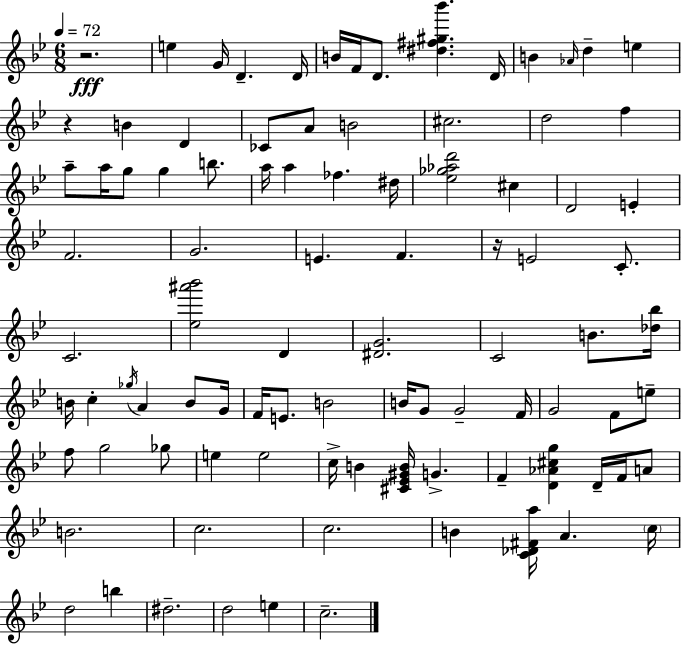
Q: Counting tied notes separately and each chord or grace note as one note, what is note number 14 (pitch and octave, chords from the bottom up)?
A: B4